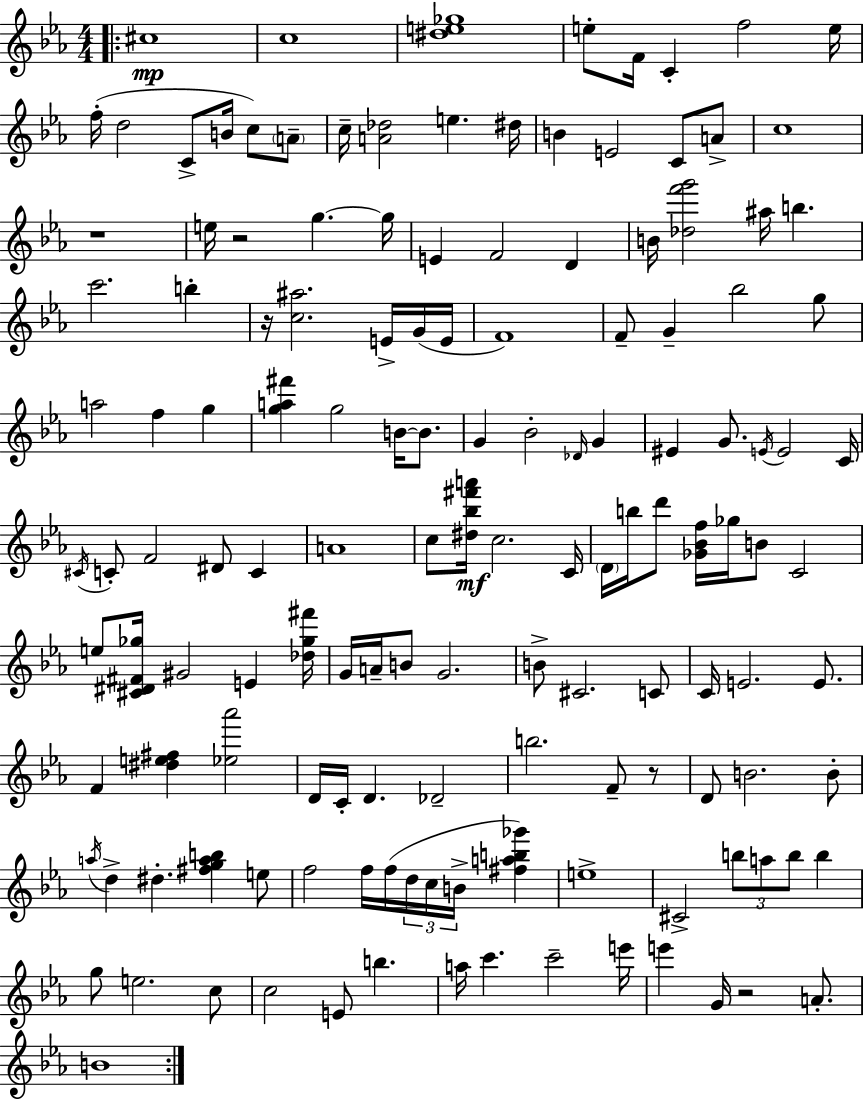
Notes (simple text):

C#5/w C5/w [D#5,E5,Gb5]/w E5/e F4/s C4/q F5/h E5/s F5/s D5/h C4/e B4/s C5/e A4/e C5/s [A4,Db5]/h E5/q. D#5/s B4/q E4/h C4/e A4/e C5/w R/w E5/s R/h G5/q. G5/s E4/q F4/h D4/q B4/s [Db5,F6,G6]/h A#5/s B5/q. C6/h. B5/q R/s [C5,A#5]/h. E4/s G4/s E4/s F4/w F4/e G4/q Bb5/h G5/e A5/h F5/q G5/q [G5,A5,F#6]/q G5/h B4/s B4/e. G4/q Bb4/h {Db4/s} G4/q E#4/q G4/e. {E4/s} E4/h C4/s {C#4/s} C4/e F4/h D#4/e C4/q A4/w C5/e [D#5,Bb5,F#6,A6]/s C5/h. C4/s D4/s B5/s D6/e [Gb4,Bb4,F5]/s Gb5/s B4/e C4/h E5/e [C#4,D#4,F#4,Gb5]/s G#4/h E4/q [Db5,Gb5,F#6]/s G4/s A4/s B4/e G4/h. B4/e C#4/h. C4/e C4/s E4/h. E4/e. F4/q [D#5,E5,F#5]/q [Eb5,Ab6]/h D4/s C4/s D4/q. Db4/h B5/h. F4/e R/e D4/e B4/h. B4/e {A5/s} D5/q D#5/q. [F#5,G5,A5,B5]/q E5/e F5/h F5/s F5/s 3(D5/s C5/s B4/s) [F#5,A5,B5,Gb6]/q E5/w C#4/h 3(B5/e A5/e B5/e) B5/q G5/e E5/h. C5/e C5/h E4/e B5/q. A5/s C6/q. C6/h E6/s E6/q G4/s R/h A4/e. B4/w